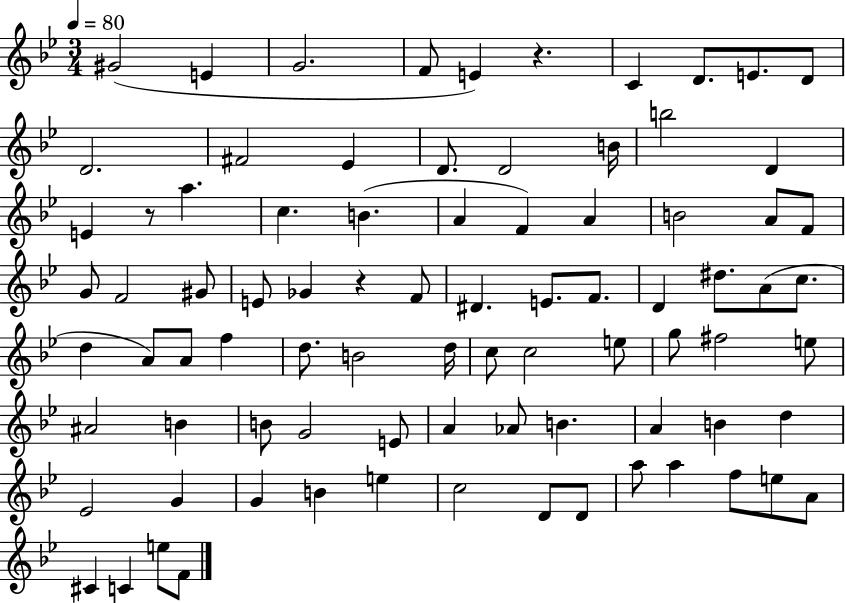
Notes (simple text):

G#4/h E4/q G4/h. F4/e E4/q R/q. C4/q D4/e. E4/e. D4/e D4/h. F#4/h Eb4/q D4/e. D4/h B4/s B5/h D4/q E4/q R/e A5/q. C5/q. B4/q. A4/q F4/q A4/q B4/h A4/e F4/e G4/e F4/h G#4/e E4/e Gb4/q R/q F4/e D#4/q. E4/e. F4/e. D4/q D#5/e. A4/e C5/e. D5/q A4/e A4/e F5/q D5/e. B4/h D5/s C5/e C5/h E5/e G5/e F#5/h E5/e A#4/h B4/q B4/e G4/h E4/e A4/q Ab4/e B4/q. A4/q B4/q D5/q Eb4/h G4/q G4/q B4/q E5/q C5/h D4/e D4/e A5/e A5/q F5/e E5/e A4/e C#4/q C4/q E5/e F4/e